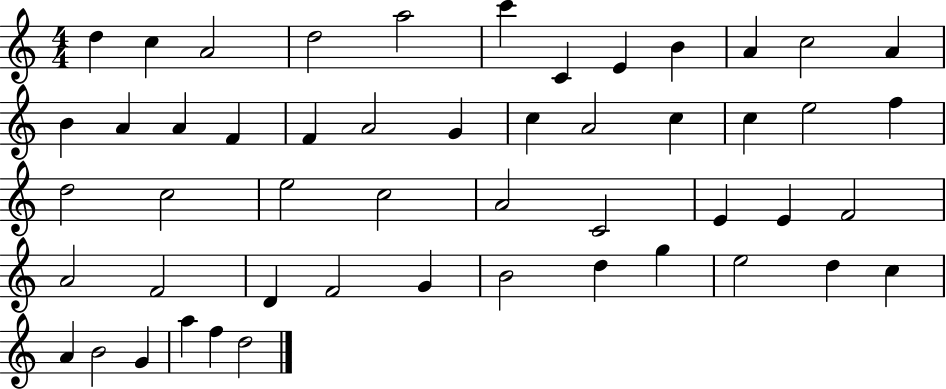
{
  \clef treble
  \numericTimeSignature
  \time 4/4
  \key c \major
  d''4 c''4 a'2 | d''2 a''2 | c'''4 c'4 e'4 b'4 | a'4 c''2 a'4 | \break b'4 a'4 a'4 f'4 | f'4 a'2 g'4 | c''4 a'2 c''4 | c''4 e''2 f''4 | \break d''2 c''2 | e''2 c''2 | a'2 c'2 | e'4 e'4 f'2 | \break a'2 f'2 | d'4 f'2 g'4 | b'2 d''4 g''4 | e''2 d''4 c''4 | \break a'4 b'2 g'4 | a''4 f''4 d''2 | \bar "|."
}